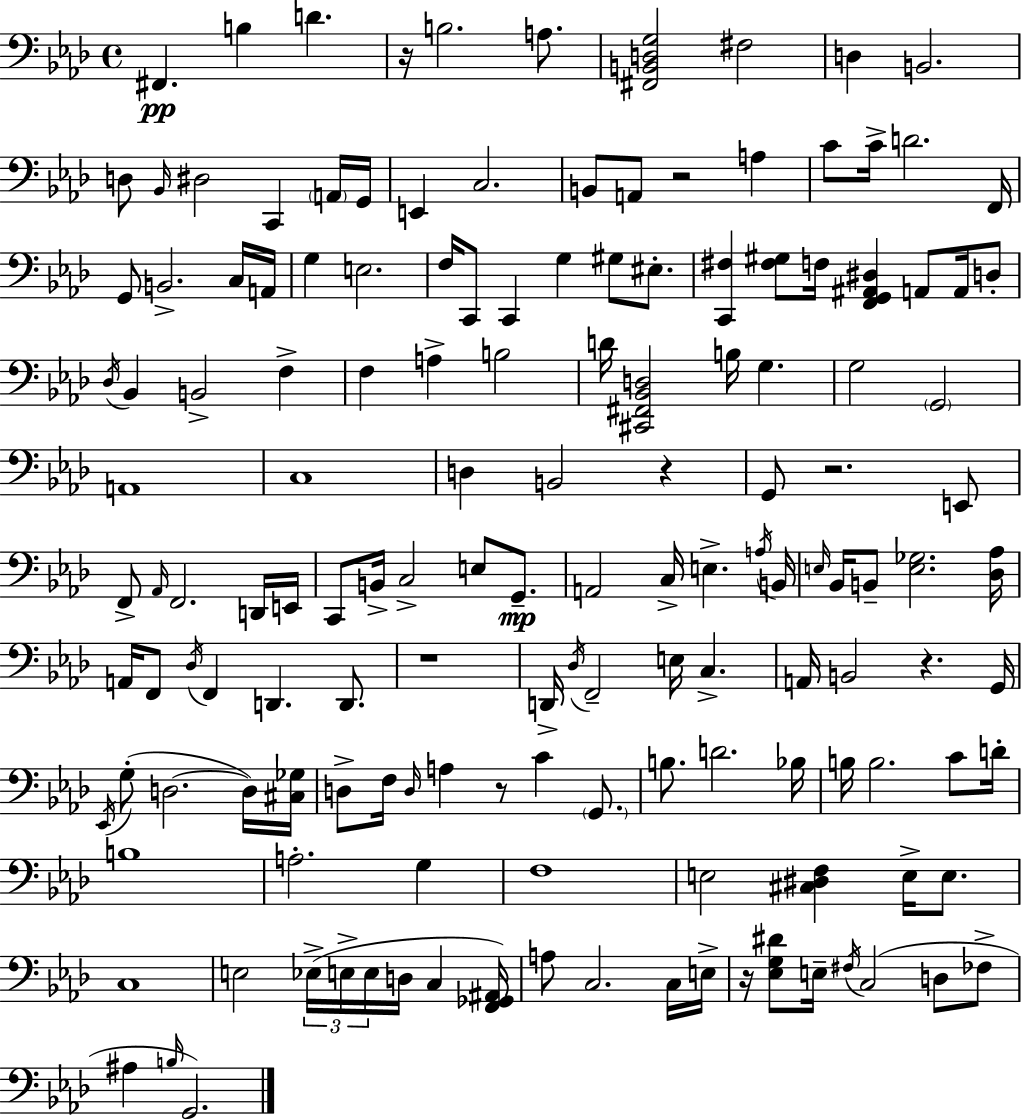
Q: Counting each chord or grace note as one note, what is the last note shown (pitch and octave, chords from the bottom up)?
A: G2